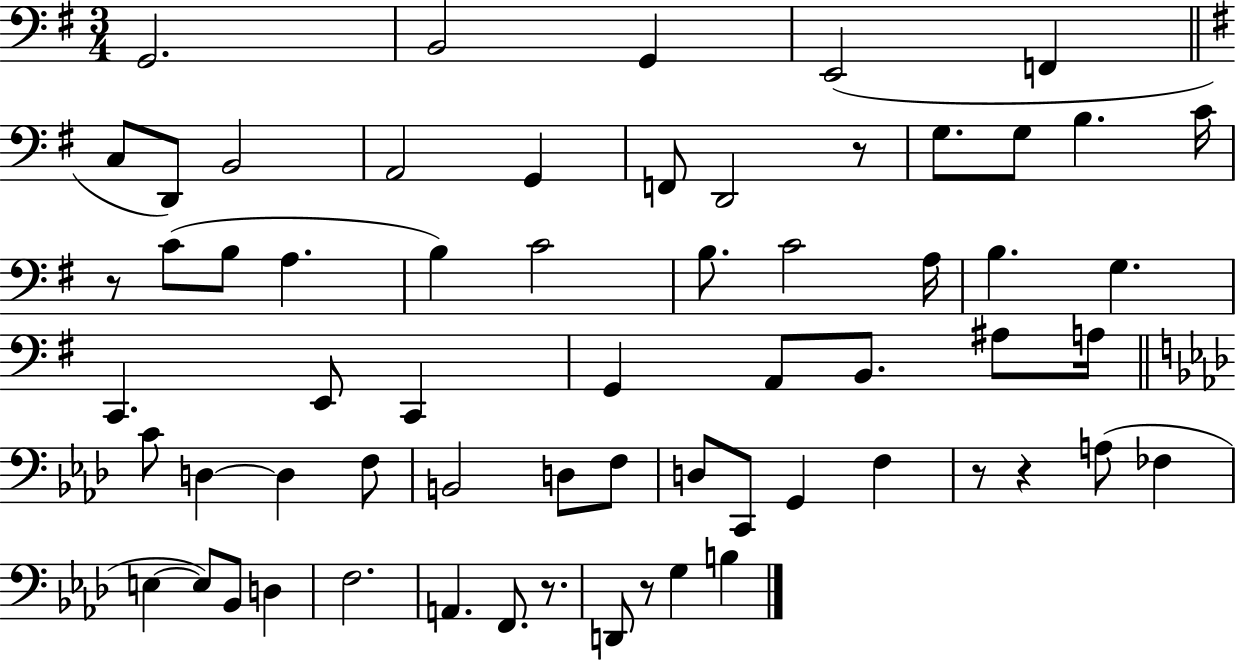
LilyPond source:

{
  \clef bass
  \numericTimeSignature
  \time 3/4
  \key g \major
  g,2. | b,2 g,4 | e,2( f,4 | \bar "||" \break \key e \minor c8 d,8) b,2 | a,2 g,4 | f,8 d,2 r8 | g8. g8 b4. c'16 | \break r8 c'8( b8 a4. | b4) c'2 | b8. c'2 a16 | b4. g4. | \break c,4. e,8 c,4 | g,4 a,8 b,8. ais8 a16 | \bar "||" \break \key aes \major c'8 d4~ d4 f8 | b,2 d8 f8 | d8 c,8 g,4 f4 | r8 r4 a8( fes4 | \break e4~ e8) bes,8 d4 | f2. | a,4. f,8. r8. | d,8 r8 g4 b4 | \break \bar "|."
}